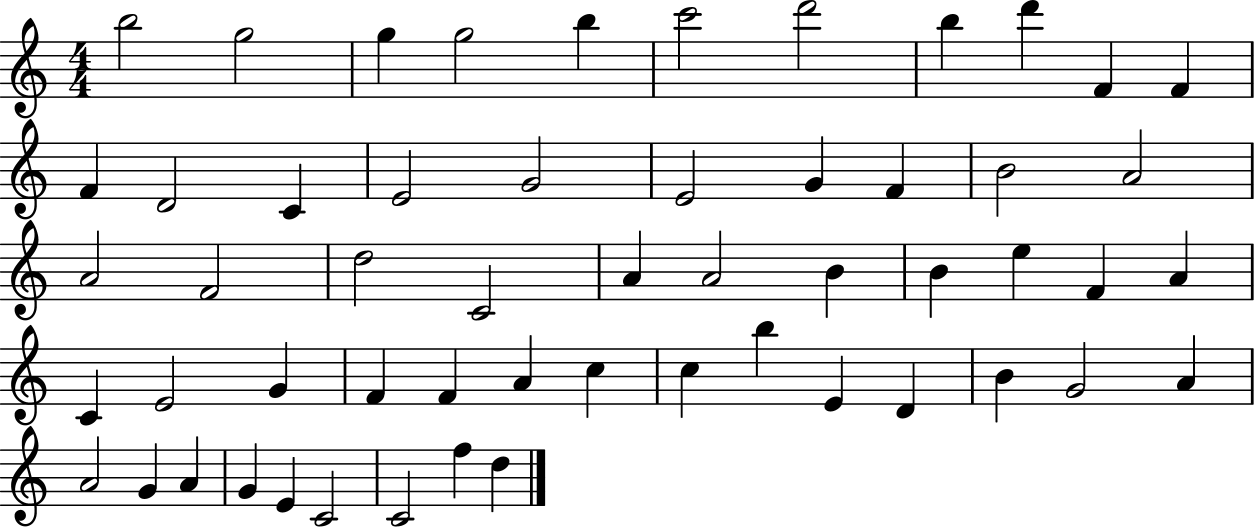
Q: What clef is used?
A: treble